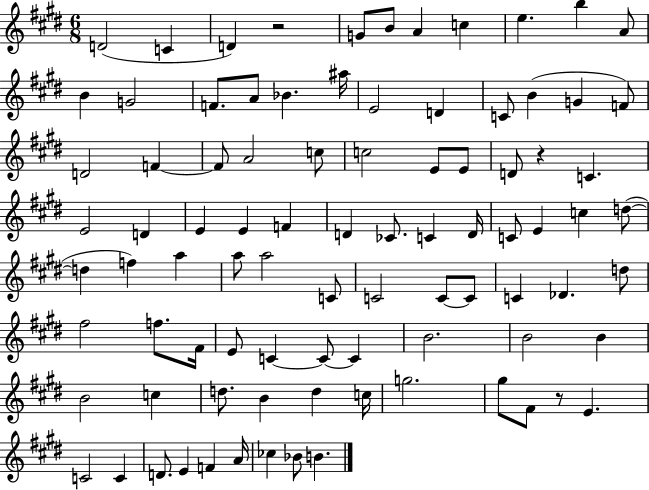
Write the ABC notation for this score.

X:1
T:
M:6/8
L:1/8
K:E
(=D4 =C2 | =D2) z4 | =G B A2 =c2 | e3 b2 A |
B2 =G4 | =F3/2 A _B3 ^a/2 | E4 =D2 | =C (B2 =G2 =F) |
=D4 =F2- | =F A4 =c | =c4 E E | =D z2 =C3 |
E4 =D2 | E2 E2 =F2 | =D2 _C3/2 =C2 =D/2 | =C E2 =c2 (=d- |
=d2 =f2) a2 | a a4 =C | =C4 =C- =C | =C2 _D3 =d |
f4 =f3/2 ^F/2 | E =C2- =C- =C2 | B6 | B4 B2 |
B4 =c2 | =d3/2 B2 =d2 =c/2 | =g6 | g F z E3 |
=C4 =C2 | =D3/2 E2 =F2 A/2 | _c2 _B =B3 |]